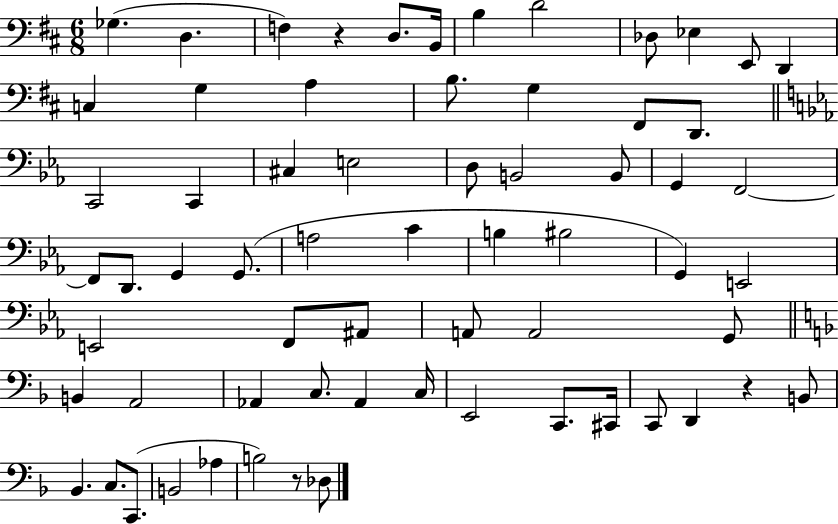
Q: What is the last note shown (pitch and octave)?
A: Db3